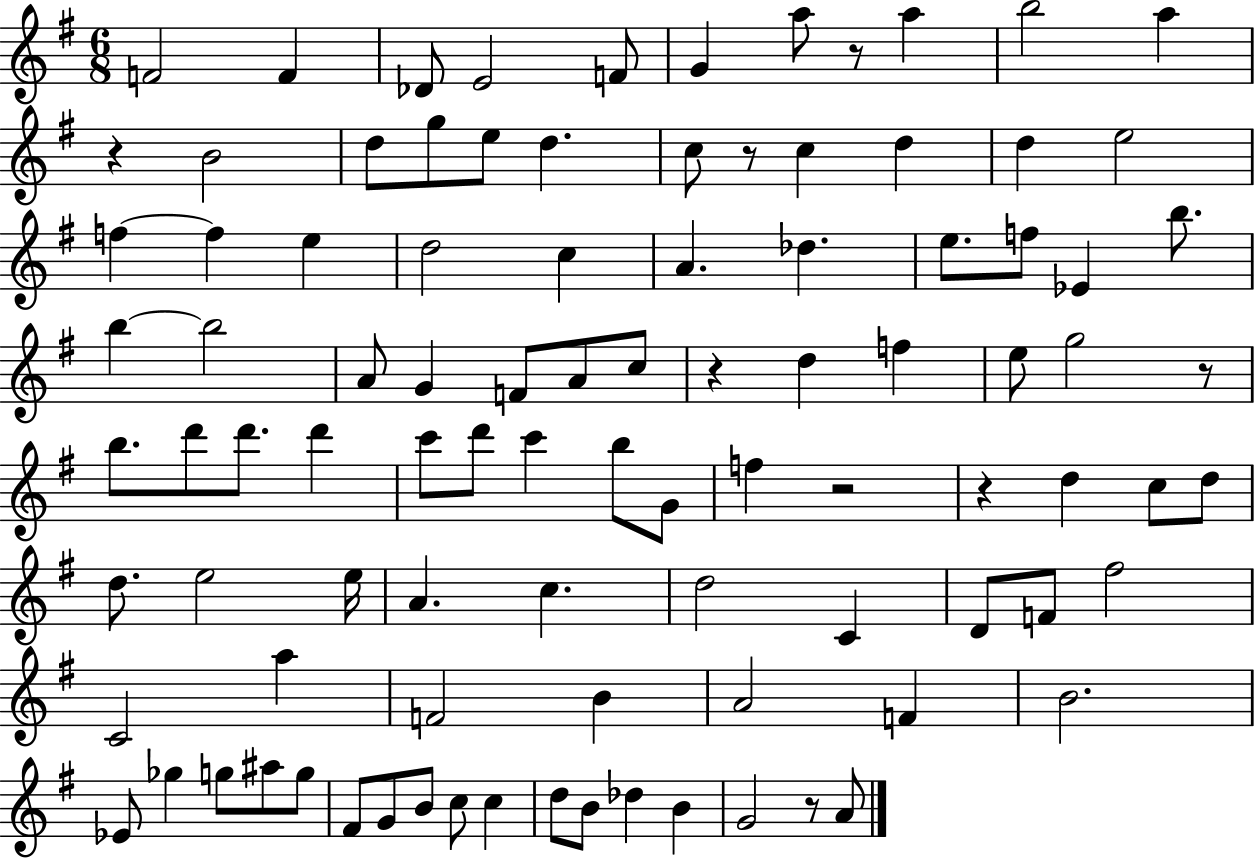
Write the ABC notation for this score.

X:1
T:
M:6/8
L:1/8
K:G
=F4 =F2 | _D E4 =F | G2 a z a2 | b4 a2 |
z2 B4 | d g e d3 | c z c2 d2 | d2 e4 |
=f2- =f2 e2 | d4 c2 | A3 _d3 | e3/2 =f _E2 b3/2 |
b2- b4 | A G2 =F A c | z2 d2 =f2 | e g4 z |
b3/2 d' d'3/2 d'2 | c' d' c'2 b G | =f2 z4 | z2 d2 c d |
d3/2 e4 e/2 | A3 c3 | d4 C2 | D =F ^f4 |
C4 a2 | =F4 B2 | A4 =F2 | B6 |
_E _g2 =g ^a =g | F G B c c2 | d B _d2 B2 | G4 z A |]